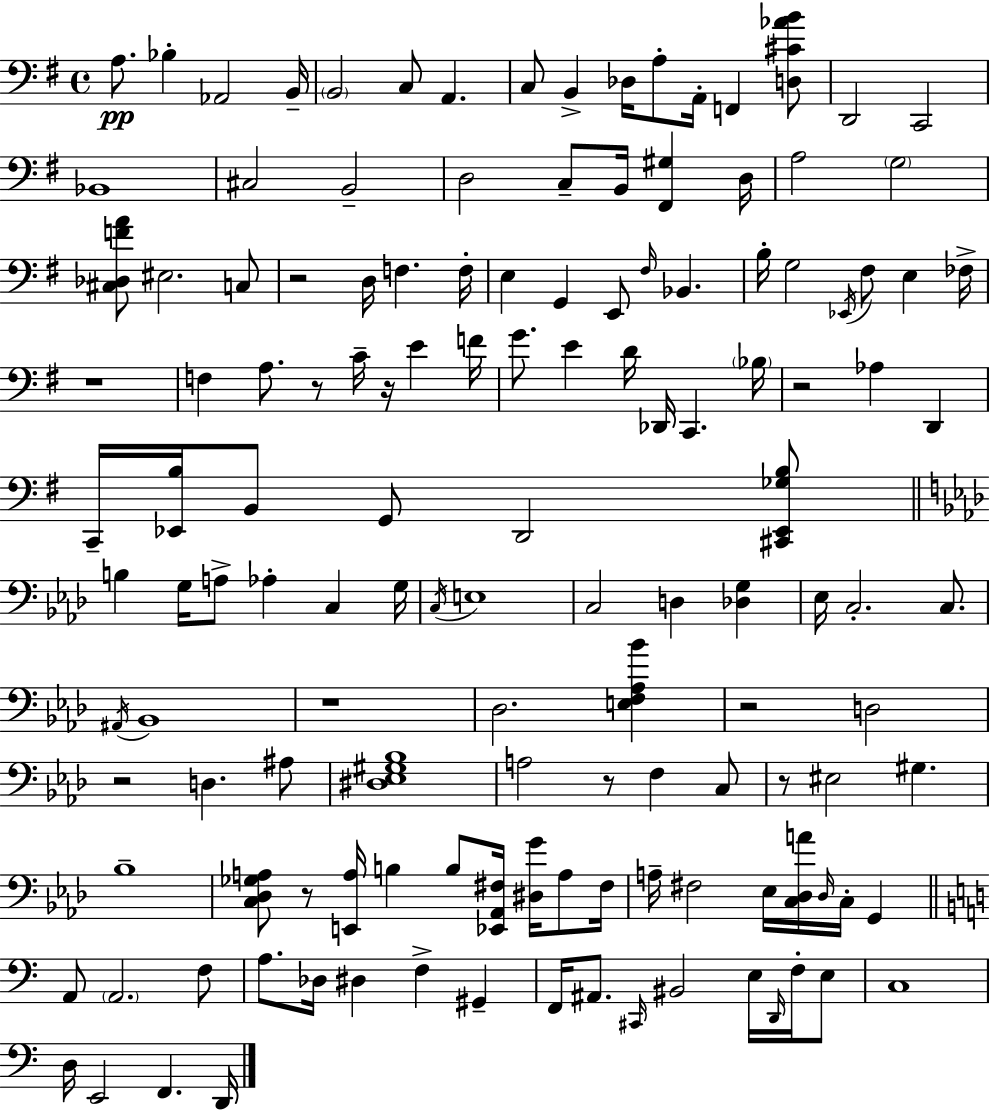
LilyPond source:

{
  \clef bass
  \time 4/4
  \defaultTimeSignature
  \key e \minor
  a8.\pp bes4-. aes,2 b,16-- | \parenthesize b,2 c8 a,4. | c8 b,4-> des16 a8-. a,16-. f,4 <d cis' aes' b'>8 | d,2 c,2 | \break bes,1 | cis2 b,2-- | d2 c8-- b,16 <fis, gis>4 d16 | a2 \parenthesize g2 | \break <cis des f' a'>8 eis2. c8 | r2 d16 f4. f16-. | e4 g,4 e,8 \grace { fis16 } bes,4. | b16-. g2 \acciaccatura { ees,16 } fis8 e4 fes16-> | \break r1 | f4 a8. r8 c'16-- r16 e'4 f'16 | g'8. e'4 d'16 des,16 c,4. \parenthesize bes16 | r2 aes4 d,4 | \break c,16-- <ees, b>16 b,8 g,8 d,2 <cis, ees, ges b>8 | \bar "||" \break \key f \minor b4 g16 a8-> aes4-. c4 g16 | \acciaccatura { c16 } e1 | c2 d4 <des g>4 | ees16 c2.-. c8. | \break \acciaccatura { ais,16 } bes,1 | r1 | des2. <e f aes bes'>4 | r2 d2 | \break r2 d4. ais8 | <dis ees gis bes>1 | a2 r8 f4 c8 | r8 eis2 gis4. | \break bes1-- | <c des ges a>8 r8 <e, a>16 b4 b8 <ees, aes, fis>16 <dis g'>16 a8 fis16 | a16-- fis2 ees16 <c des a'>16 \grace { des16 } c16-. g,4 | \bar "||" \break \key c \major a,8 \parenthesize a,2. f8 | a8. des16 dis4 f4-> gis,4-- | f,16 ais,8. \grace { cis,16 } bis,2 e16 \grace { d,16 } f16-. e8 | c1 | \break d16 e,2 f,4. d,16 | \bar "|."
}